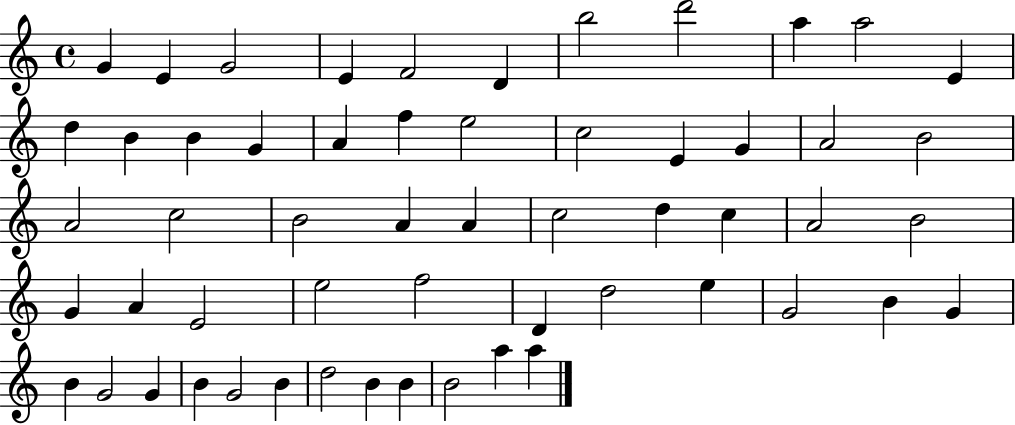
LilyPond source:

{
  \clef treble
  \time 4/4
  \defaultTimeSignature
  \key c \major
  g'4 e'4 g'2 | e'4 f'2 d'4 | b''2 d'''2 | a''4 a''2 e'4 | \break d''4 b'4 b'4 g'4 | a'4 f''4 e''2 | c''2 e'4 g'4 | a'2 b'2 | \break a'2 c''2 | b'2 a'4 a'4 | c''2 d''4 c''4 | a'2 b'2 | \break g'4 a'4 e'2 | e''2 f''2 | d'4 d''2 e''4 | g'2 b'4 g'4 | \break b'4 g'2 g'4 | b'4 g'2 b'4 | d''2 b'4 b'4 | b'2 a''4 a''4 | \break \bar "|."
}